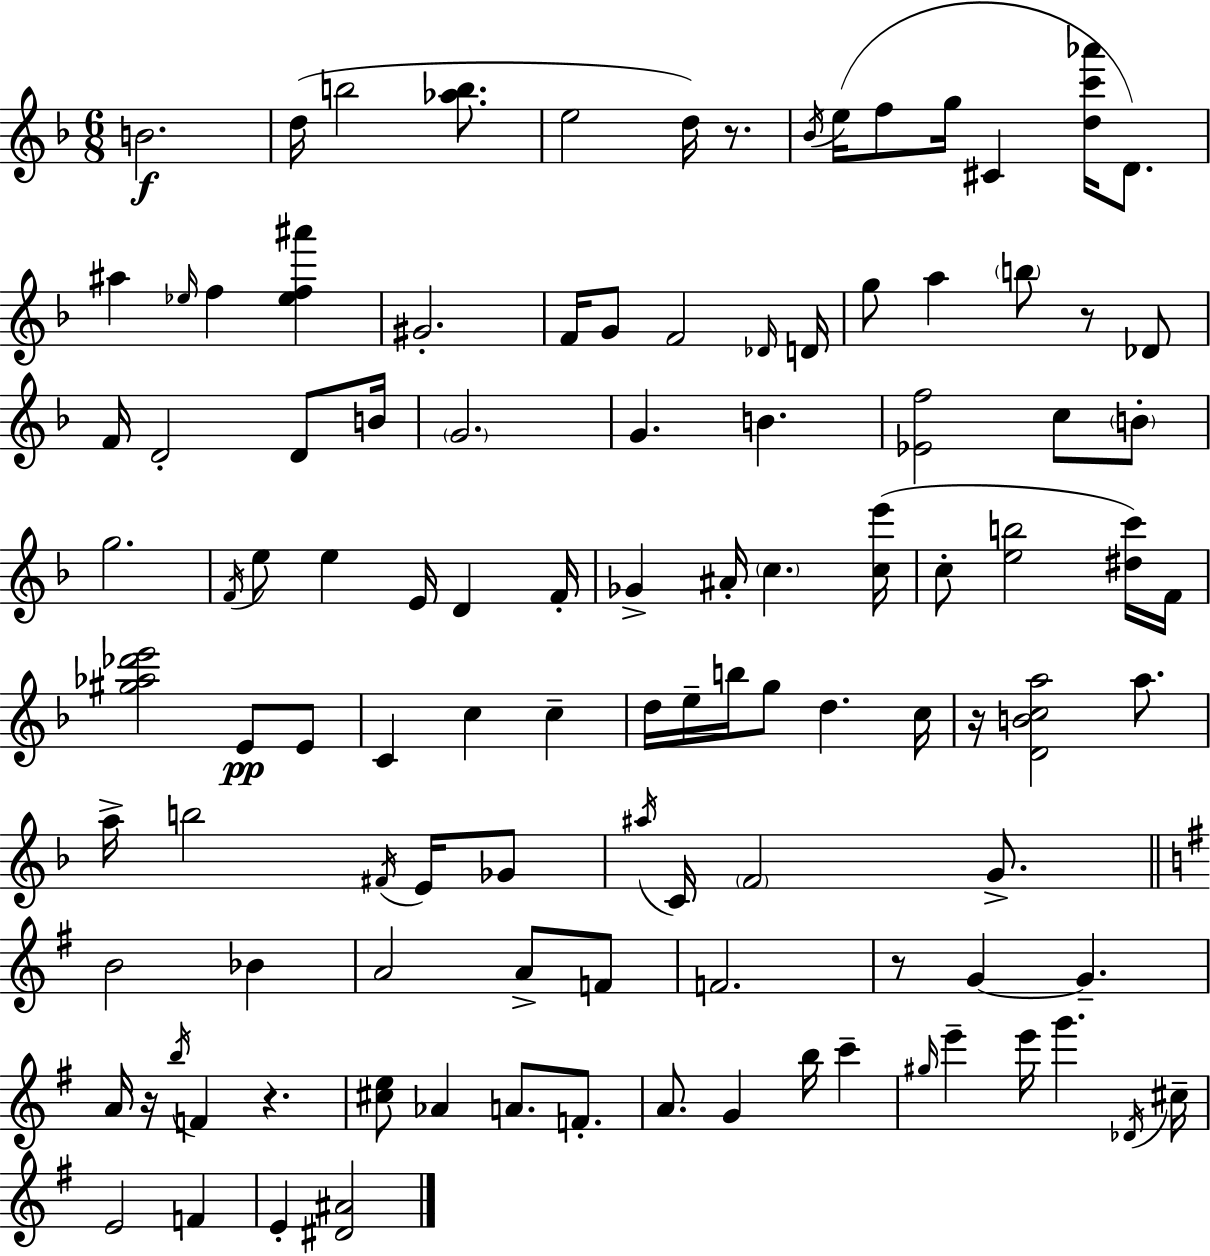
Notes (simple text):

B4/h. D5/s B5/h [Ab5,B5]/e. E5/h D5/s R/e. {Bb4/s} E5/s F5/e G5/s C#4/q [D5,C6,Ab6]/s D4/e. A#5/q {Eb5/s} F5/q [Eb5,F5,A#6]/q G#4/h. F4/s G4/e F4/h {Db4/s} D4/s G5/e A5/q B5/e R/e Db4/e F4/s D4/h D4/e B4/s G4/h. G4/q. B4/q. [Eb4,F5]/h C5/e B4/e G5/h. {F4/s} E5/e E5/q E4/s D4/q F4/s Gb4/q A#4/s C5/q. [C5,E6]/s C5/e [E5,B5]/h [D#5,C6]/s F4/s [G#5,Ab5,Db6,E6]/h E4/e E4/e C4/q C5/q C5/q D5/s E5/s B5/s G5/e D5/q. C5/s R/s [D4,B4,C5,A5]/h A5/e. A5/s B5/h {F#4/s} E4/s Gb4/e {A#5/s} C4/s F4/h G4/e. B4/h Bb4/q A4/h A4/e F4/e F4/h. R/e G4/q G4/q. A4/s R/s {B5/s} F4/q R/q. [C#5,E5]/e Ab4/q A4/e. F4/e. A4/e. G4/q B5/s C6/q {G#5/s} E6/q E6/s G6/q. {Db4/s} C#5/s E4/h F4/q E4/q [D#4,A#4]/h